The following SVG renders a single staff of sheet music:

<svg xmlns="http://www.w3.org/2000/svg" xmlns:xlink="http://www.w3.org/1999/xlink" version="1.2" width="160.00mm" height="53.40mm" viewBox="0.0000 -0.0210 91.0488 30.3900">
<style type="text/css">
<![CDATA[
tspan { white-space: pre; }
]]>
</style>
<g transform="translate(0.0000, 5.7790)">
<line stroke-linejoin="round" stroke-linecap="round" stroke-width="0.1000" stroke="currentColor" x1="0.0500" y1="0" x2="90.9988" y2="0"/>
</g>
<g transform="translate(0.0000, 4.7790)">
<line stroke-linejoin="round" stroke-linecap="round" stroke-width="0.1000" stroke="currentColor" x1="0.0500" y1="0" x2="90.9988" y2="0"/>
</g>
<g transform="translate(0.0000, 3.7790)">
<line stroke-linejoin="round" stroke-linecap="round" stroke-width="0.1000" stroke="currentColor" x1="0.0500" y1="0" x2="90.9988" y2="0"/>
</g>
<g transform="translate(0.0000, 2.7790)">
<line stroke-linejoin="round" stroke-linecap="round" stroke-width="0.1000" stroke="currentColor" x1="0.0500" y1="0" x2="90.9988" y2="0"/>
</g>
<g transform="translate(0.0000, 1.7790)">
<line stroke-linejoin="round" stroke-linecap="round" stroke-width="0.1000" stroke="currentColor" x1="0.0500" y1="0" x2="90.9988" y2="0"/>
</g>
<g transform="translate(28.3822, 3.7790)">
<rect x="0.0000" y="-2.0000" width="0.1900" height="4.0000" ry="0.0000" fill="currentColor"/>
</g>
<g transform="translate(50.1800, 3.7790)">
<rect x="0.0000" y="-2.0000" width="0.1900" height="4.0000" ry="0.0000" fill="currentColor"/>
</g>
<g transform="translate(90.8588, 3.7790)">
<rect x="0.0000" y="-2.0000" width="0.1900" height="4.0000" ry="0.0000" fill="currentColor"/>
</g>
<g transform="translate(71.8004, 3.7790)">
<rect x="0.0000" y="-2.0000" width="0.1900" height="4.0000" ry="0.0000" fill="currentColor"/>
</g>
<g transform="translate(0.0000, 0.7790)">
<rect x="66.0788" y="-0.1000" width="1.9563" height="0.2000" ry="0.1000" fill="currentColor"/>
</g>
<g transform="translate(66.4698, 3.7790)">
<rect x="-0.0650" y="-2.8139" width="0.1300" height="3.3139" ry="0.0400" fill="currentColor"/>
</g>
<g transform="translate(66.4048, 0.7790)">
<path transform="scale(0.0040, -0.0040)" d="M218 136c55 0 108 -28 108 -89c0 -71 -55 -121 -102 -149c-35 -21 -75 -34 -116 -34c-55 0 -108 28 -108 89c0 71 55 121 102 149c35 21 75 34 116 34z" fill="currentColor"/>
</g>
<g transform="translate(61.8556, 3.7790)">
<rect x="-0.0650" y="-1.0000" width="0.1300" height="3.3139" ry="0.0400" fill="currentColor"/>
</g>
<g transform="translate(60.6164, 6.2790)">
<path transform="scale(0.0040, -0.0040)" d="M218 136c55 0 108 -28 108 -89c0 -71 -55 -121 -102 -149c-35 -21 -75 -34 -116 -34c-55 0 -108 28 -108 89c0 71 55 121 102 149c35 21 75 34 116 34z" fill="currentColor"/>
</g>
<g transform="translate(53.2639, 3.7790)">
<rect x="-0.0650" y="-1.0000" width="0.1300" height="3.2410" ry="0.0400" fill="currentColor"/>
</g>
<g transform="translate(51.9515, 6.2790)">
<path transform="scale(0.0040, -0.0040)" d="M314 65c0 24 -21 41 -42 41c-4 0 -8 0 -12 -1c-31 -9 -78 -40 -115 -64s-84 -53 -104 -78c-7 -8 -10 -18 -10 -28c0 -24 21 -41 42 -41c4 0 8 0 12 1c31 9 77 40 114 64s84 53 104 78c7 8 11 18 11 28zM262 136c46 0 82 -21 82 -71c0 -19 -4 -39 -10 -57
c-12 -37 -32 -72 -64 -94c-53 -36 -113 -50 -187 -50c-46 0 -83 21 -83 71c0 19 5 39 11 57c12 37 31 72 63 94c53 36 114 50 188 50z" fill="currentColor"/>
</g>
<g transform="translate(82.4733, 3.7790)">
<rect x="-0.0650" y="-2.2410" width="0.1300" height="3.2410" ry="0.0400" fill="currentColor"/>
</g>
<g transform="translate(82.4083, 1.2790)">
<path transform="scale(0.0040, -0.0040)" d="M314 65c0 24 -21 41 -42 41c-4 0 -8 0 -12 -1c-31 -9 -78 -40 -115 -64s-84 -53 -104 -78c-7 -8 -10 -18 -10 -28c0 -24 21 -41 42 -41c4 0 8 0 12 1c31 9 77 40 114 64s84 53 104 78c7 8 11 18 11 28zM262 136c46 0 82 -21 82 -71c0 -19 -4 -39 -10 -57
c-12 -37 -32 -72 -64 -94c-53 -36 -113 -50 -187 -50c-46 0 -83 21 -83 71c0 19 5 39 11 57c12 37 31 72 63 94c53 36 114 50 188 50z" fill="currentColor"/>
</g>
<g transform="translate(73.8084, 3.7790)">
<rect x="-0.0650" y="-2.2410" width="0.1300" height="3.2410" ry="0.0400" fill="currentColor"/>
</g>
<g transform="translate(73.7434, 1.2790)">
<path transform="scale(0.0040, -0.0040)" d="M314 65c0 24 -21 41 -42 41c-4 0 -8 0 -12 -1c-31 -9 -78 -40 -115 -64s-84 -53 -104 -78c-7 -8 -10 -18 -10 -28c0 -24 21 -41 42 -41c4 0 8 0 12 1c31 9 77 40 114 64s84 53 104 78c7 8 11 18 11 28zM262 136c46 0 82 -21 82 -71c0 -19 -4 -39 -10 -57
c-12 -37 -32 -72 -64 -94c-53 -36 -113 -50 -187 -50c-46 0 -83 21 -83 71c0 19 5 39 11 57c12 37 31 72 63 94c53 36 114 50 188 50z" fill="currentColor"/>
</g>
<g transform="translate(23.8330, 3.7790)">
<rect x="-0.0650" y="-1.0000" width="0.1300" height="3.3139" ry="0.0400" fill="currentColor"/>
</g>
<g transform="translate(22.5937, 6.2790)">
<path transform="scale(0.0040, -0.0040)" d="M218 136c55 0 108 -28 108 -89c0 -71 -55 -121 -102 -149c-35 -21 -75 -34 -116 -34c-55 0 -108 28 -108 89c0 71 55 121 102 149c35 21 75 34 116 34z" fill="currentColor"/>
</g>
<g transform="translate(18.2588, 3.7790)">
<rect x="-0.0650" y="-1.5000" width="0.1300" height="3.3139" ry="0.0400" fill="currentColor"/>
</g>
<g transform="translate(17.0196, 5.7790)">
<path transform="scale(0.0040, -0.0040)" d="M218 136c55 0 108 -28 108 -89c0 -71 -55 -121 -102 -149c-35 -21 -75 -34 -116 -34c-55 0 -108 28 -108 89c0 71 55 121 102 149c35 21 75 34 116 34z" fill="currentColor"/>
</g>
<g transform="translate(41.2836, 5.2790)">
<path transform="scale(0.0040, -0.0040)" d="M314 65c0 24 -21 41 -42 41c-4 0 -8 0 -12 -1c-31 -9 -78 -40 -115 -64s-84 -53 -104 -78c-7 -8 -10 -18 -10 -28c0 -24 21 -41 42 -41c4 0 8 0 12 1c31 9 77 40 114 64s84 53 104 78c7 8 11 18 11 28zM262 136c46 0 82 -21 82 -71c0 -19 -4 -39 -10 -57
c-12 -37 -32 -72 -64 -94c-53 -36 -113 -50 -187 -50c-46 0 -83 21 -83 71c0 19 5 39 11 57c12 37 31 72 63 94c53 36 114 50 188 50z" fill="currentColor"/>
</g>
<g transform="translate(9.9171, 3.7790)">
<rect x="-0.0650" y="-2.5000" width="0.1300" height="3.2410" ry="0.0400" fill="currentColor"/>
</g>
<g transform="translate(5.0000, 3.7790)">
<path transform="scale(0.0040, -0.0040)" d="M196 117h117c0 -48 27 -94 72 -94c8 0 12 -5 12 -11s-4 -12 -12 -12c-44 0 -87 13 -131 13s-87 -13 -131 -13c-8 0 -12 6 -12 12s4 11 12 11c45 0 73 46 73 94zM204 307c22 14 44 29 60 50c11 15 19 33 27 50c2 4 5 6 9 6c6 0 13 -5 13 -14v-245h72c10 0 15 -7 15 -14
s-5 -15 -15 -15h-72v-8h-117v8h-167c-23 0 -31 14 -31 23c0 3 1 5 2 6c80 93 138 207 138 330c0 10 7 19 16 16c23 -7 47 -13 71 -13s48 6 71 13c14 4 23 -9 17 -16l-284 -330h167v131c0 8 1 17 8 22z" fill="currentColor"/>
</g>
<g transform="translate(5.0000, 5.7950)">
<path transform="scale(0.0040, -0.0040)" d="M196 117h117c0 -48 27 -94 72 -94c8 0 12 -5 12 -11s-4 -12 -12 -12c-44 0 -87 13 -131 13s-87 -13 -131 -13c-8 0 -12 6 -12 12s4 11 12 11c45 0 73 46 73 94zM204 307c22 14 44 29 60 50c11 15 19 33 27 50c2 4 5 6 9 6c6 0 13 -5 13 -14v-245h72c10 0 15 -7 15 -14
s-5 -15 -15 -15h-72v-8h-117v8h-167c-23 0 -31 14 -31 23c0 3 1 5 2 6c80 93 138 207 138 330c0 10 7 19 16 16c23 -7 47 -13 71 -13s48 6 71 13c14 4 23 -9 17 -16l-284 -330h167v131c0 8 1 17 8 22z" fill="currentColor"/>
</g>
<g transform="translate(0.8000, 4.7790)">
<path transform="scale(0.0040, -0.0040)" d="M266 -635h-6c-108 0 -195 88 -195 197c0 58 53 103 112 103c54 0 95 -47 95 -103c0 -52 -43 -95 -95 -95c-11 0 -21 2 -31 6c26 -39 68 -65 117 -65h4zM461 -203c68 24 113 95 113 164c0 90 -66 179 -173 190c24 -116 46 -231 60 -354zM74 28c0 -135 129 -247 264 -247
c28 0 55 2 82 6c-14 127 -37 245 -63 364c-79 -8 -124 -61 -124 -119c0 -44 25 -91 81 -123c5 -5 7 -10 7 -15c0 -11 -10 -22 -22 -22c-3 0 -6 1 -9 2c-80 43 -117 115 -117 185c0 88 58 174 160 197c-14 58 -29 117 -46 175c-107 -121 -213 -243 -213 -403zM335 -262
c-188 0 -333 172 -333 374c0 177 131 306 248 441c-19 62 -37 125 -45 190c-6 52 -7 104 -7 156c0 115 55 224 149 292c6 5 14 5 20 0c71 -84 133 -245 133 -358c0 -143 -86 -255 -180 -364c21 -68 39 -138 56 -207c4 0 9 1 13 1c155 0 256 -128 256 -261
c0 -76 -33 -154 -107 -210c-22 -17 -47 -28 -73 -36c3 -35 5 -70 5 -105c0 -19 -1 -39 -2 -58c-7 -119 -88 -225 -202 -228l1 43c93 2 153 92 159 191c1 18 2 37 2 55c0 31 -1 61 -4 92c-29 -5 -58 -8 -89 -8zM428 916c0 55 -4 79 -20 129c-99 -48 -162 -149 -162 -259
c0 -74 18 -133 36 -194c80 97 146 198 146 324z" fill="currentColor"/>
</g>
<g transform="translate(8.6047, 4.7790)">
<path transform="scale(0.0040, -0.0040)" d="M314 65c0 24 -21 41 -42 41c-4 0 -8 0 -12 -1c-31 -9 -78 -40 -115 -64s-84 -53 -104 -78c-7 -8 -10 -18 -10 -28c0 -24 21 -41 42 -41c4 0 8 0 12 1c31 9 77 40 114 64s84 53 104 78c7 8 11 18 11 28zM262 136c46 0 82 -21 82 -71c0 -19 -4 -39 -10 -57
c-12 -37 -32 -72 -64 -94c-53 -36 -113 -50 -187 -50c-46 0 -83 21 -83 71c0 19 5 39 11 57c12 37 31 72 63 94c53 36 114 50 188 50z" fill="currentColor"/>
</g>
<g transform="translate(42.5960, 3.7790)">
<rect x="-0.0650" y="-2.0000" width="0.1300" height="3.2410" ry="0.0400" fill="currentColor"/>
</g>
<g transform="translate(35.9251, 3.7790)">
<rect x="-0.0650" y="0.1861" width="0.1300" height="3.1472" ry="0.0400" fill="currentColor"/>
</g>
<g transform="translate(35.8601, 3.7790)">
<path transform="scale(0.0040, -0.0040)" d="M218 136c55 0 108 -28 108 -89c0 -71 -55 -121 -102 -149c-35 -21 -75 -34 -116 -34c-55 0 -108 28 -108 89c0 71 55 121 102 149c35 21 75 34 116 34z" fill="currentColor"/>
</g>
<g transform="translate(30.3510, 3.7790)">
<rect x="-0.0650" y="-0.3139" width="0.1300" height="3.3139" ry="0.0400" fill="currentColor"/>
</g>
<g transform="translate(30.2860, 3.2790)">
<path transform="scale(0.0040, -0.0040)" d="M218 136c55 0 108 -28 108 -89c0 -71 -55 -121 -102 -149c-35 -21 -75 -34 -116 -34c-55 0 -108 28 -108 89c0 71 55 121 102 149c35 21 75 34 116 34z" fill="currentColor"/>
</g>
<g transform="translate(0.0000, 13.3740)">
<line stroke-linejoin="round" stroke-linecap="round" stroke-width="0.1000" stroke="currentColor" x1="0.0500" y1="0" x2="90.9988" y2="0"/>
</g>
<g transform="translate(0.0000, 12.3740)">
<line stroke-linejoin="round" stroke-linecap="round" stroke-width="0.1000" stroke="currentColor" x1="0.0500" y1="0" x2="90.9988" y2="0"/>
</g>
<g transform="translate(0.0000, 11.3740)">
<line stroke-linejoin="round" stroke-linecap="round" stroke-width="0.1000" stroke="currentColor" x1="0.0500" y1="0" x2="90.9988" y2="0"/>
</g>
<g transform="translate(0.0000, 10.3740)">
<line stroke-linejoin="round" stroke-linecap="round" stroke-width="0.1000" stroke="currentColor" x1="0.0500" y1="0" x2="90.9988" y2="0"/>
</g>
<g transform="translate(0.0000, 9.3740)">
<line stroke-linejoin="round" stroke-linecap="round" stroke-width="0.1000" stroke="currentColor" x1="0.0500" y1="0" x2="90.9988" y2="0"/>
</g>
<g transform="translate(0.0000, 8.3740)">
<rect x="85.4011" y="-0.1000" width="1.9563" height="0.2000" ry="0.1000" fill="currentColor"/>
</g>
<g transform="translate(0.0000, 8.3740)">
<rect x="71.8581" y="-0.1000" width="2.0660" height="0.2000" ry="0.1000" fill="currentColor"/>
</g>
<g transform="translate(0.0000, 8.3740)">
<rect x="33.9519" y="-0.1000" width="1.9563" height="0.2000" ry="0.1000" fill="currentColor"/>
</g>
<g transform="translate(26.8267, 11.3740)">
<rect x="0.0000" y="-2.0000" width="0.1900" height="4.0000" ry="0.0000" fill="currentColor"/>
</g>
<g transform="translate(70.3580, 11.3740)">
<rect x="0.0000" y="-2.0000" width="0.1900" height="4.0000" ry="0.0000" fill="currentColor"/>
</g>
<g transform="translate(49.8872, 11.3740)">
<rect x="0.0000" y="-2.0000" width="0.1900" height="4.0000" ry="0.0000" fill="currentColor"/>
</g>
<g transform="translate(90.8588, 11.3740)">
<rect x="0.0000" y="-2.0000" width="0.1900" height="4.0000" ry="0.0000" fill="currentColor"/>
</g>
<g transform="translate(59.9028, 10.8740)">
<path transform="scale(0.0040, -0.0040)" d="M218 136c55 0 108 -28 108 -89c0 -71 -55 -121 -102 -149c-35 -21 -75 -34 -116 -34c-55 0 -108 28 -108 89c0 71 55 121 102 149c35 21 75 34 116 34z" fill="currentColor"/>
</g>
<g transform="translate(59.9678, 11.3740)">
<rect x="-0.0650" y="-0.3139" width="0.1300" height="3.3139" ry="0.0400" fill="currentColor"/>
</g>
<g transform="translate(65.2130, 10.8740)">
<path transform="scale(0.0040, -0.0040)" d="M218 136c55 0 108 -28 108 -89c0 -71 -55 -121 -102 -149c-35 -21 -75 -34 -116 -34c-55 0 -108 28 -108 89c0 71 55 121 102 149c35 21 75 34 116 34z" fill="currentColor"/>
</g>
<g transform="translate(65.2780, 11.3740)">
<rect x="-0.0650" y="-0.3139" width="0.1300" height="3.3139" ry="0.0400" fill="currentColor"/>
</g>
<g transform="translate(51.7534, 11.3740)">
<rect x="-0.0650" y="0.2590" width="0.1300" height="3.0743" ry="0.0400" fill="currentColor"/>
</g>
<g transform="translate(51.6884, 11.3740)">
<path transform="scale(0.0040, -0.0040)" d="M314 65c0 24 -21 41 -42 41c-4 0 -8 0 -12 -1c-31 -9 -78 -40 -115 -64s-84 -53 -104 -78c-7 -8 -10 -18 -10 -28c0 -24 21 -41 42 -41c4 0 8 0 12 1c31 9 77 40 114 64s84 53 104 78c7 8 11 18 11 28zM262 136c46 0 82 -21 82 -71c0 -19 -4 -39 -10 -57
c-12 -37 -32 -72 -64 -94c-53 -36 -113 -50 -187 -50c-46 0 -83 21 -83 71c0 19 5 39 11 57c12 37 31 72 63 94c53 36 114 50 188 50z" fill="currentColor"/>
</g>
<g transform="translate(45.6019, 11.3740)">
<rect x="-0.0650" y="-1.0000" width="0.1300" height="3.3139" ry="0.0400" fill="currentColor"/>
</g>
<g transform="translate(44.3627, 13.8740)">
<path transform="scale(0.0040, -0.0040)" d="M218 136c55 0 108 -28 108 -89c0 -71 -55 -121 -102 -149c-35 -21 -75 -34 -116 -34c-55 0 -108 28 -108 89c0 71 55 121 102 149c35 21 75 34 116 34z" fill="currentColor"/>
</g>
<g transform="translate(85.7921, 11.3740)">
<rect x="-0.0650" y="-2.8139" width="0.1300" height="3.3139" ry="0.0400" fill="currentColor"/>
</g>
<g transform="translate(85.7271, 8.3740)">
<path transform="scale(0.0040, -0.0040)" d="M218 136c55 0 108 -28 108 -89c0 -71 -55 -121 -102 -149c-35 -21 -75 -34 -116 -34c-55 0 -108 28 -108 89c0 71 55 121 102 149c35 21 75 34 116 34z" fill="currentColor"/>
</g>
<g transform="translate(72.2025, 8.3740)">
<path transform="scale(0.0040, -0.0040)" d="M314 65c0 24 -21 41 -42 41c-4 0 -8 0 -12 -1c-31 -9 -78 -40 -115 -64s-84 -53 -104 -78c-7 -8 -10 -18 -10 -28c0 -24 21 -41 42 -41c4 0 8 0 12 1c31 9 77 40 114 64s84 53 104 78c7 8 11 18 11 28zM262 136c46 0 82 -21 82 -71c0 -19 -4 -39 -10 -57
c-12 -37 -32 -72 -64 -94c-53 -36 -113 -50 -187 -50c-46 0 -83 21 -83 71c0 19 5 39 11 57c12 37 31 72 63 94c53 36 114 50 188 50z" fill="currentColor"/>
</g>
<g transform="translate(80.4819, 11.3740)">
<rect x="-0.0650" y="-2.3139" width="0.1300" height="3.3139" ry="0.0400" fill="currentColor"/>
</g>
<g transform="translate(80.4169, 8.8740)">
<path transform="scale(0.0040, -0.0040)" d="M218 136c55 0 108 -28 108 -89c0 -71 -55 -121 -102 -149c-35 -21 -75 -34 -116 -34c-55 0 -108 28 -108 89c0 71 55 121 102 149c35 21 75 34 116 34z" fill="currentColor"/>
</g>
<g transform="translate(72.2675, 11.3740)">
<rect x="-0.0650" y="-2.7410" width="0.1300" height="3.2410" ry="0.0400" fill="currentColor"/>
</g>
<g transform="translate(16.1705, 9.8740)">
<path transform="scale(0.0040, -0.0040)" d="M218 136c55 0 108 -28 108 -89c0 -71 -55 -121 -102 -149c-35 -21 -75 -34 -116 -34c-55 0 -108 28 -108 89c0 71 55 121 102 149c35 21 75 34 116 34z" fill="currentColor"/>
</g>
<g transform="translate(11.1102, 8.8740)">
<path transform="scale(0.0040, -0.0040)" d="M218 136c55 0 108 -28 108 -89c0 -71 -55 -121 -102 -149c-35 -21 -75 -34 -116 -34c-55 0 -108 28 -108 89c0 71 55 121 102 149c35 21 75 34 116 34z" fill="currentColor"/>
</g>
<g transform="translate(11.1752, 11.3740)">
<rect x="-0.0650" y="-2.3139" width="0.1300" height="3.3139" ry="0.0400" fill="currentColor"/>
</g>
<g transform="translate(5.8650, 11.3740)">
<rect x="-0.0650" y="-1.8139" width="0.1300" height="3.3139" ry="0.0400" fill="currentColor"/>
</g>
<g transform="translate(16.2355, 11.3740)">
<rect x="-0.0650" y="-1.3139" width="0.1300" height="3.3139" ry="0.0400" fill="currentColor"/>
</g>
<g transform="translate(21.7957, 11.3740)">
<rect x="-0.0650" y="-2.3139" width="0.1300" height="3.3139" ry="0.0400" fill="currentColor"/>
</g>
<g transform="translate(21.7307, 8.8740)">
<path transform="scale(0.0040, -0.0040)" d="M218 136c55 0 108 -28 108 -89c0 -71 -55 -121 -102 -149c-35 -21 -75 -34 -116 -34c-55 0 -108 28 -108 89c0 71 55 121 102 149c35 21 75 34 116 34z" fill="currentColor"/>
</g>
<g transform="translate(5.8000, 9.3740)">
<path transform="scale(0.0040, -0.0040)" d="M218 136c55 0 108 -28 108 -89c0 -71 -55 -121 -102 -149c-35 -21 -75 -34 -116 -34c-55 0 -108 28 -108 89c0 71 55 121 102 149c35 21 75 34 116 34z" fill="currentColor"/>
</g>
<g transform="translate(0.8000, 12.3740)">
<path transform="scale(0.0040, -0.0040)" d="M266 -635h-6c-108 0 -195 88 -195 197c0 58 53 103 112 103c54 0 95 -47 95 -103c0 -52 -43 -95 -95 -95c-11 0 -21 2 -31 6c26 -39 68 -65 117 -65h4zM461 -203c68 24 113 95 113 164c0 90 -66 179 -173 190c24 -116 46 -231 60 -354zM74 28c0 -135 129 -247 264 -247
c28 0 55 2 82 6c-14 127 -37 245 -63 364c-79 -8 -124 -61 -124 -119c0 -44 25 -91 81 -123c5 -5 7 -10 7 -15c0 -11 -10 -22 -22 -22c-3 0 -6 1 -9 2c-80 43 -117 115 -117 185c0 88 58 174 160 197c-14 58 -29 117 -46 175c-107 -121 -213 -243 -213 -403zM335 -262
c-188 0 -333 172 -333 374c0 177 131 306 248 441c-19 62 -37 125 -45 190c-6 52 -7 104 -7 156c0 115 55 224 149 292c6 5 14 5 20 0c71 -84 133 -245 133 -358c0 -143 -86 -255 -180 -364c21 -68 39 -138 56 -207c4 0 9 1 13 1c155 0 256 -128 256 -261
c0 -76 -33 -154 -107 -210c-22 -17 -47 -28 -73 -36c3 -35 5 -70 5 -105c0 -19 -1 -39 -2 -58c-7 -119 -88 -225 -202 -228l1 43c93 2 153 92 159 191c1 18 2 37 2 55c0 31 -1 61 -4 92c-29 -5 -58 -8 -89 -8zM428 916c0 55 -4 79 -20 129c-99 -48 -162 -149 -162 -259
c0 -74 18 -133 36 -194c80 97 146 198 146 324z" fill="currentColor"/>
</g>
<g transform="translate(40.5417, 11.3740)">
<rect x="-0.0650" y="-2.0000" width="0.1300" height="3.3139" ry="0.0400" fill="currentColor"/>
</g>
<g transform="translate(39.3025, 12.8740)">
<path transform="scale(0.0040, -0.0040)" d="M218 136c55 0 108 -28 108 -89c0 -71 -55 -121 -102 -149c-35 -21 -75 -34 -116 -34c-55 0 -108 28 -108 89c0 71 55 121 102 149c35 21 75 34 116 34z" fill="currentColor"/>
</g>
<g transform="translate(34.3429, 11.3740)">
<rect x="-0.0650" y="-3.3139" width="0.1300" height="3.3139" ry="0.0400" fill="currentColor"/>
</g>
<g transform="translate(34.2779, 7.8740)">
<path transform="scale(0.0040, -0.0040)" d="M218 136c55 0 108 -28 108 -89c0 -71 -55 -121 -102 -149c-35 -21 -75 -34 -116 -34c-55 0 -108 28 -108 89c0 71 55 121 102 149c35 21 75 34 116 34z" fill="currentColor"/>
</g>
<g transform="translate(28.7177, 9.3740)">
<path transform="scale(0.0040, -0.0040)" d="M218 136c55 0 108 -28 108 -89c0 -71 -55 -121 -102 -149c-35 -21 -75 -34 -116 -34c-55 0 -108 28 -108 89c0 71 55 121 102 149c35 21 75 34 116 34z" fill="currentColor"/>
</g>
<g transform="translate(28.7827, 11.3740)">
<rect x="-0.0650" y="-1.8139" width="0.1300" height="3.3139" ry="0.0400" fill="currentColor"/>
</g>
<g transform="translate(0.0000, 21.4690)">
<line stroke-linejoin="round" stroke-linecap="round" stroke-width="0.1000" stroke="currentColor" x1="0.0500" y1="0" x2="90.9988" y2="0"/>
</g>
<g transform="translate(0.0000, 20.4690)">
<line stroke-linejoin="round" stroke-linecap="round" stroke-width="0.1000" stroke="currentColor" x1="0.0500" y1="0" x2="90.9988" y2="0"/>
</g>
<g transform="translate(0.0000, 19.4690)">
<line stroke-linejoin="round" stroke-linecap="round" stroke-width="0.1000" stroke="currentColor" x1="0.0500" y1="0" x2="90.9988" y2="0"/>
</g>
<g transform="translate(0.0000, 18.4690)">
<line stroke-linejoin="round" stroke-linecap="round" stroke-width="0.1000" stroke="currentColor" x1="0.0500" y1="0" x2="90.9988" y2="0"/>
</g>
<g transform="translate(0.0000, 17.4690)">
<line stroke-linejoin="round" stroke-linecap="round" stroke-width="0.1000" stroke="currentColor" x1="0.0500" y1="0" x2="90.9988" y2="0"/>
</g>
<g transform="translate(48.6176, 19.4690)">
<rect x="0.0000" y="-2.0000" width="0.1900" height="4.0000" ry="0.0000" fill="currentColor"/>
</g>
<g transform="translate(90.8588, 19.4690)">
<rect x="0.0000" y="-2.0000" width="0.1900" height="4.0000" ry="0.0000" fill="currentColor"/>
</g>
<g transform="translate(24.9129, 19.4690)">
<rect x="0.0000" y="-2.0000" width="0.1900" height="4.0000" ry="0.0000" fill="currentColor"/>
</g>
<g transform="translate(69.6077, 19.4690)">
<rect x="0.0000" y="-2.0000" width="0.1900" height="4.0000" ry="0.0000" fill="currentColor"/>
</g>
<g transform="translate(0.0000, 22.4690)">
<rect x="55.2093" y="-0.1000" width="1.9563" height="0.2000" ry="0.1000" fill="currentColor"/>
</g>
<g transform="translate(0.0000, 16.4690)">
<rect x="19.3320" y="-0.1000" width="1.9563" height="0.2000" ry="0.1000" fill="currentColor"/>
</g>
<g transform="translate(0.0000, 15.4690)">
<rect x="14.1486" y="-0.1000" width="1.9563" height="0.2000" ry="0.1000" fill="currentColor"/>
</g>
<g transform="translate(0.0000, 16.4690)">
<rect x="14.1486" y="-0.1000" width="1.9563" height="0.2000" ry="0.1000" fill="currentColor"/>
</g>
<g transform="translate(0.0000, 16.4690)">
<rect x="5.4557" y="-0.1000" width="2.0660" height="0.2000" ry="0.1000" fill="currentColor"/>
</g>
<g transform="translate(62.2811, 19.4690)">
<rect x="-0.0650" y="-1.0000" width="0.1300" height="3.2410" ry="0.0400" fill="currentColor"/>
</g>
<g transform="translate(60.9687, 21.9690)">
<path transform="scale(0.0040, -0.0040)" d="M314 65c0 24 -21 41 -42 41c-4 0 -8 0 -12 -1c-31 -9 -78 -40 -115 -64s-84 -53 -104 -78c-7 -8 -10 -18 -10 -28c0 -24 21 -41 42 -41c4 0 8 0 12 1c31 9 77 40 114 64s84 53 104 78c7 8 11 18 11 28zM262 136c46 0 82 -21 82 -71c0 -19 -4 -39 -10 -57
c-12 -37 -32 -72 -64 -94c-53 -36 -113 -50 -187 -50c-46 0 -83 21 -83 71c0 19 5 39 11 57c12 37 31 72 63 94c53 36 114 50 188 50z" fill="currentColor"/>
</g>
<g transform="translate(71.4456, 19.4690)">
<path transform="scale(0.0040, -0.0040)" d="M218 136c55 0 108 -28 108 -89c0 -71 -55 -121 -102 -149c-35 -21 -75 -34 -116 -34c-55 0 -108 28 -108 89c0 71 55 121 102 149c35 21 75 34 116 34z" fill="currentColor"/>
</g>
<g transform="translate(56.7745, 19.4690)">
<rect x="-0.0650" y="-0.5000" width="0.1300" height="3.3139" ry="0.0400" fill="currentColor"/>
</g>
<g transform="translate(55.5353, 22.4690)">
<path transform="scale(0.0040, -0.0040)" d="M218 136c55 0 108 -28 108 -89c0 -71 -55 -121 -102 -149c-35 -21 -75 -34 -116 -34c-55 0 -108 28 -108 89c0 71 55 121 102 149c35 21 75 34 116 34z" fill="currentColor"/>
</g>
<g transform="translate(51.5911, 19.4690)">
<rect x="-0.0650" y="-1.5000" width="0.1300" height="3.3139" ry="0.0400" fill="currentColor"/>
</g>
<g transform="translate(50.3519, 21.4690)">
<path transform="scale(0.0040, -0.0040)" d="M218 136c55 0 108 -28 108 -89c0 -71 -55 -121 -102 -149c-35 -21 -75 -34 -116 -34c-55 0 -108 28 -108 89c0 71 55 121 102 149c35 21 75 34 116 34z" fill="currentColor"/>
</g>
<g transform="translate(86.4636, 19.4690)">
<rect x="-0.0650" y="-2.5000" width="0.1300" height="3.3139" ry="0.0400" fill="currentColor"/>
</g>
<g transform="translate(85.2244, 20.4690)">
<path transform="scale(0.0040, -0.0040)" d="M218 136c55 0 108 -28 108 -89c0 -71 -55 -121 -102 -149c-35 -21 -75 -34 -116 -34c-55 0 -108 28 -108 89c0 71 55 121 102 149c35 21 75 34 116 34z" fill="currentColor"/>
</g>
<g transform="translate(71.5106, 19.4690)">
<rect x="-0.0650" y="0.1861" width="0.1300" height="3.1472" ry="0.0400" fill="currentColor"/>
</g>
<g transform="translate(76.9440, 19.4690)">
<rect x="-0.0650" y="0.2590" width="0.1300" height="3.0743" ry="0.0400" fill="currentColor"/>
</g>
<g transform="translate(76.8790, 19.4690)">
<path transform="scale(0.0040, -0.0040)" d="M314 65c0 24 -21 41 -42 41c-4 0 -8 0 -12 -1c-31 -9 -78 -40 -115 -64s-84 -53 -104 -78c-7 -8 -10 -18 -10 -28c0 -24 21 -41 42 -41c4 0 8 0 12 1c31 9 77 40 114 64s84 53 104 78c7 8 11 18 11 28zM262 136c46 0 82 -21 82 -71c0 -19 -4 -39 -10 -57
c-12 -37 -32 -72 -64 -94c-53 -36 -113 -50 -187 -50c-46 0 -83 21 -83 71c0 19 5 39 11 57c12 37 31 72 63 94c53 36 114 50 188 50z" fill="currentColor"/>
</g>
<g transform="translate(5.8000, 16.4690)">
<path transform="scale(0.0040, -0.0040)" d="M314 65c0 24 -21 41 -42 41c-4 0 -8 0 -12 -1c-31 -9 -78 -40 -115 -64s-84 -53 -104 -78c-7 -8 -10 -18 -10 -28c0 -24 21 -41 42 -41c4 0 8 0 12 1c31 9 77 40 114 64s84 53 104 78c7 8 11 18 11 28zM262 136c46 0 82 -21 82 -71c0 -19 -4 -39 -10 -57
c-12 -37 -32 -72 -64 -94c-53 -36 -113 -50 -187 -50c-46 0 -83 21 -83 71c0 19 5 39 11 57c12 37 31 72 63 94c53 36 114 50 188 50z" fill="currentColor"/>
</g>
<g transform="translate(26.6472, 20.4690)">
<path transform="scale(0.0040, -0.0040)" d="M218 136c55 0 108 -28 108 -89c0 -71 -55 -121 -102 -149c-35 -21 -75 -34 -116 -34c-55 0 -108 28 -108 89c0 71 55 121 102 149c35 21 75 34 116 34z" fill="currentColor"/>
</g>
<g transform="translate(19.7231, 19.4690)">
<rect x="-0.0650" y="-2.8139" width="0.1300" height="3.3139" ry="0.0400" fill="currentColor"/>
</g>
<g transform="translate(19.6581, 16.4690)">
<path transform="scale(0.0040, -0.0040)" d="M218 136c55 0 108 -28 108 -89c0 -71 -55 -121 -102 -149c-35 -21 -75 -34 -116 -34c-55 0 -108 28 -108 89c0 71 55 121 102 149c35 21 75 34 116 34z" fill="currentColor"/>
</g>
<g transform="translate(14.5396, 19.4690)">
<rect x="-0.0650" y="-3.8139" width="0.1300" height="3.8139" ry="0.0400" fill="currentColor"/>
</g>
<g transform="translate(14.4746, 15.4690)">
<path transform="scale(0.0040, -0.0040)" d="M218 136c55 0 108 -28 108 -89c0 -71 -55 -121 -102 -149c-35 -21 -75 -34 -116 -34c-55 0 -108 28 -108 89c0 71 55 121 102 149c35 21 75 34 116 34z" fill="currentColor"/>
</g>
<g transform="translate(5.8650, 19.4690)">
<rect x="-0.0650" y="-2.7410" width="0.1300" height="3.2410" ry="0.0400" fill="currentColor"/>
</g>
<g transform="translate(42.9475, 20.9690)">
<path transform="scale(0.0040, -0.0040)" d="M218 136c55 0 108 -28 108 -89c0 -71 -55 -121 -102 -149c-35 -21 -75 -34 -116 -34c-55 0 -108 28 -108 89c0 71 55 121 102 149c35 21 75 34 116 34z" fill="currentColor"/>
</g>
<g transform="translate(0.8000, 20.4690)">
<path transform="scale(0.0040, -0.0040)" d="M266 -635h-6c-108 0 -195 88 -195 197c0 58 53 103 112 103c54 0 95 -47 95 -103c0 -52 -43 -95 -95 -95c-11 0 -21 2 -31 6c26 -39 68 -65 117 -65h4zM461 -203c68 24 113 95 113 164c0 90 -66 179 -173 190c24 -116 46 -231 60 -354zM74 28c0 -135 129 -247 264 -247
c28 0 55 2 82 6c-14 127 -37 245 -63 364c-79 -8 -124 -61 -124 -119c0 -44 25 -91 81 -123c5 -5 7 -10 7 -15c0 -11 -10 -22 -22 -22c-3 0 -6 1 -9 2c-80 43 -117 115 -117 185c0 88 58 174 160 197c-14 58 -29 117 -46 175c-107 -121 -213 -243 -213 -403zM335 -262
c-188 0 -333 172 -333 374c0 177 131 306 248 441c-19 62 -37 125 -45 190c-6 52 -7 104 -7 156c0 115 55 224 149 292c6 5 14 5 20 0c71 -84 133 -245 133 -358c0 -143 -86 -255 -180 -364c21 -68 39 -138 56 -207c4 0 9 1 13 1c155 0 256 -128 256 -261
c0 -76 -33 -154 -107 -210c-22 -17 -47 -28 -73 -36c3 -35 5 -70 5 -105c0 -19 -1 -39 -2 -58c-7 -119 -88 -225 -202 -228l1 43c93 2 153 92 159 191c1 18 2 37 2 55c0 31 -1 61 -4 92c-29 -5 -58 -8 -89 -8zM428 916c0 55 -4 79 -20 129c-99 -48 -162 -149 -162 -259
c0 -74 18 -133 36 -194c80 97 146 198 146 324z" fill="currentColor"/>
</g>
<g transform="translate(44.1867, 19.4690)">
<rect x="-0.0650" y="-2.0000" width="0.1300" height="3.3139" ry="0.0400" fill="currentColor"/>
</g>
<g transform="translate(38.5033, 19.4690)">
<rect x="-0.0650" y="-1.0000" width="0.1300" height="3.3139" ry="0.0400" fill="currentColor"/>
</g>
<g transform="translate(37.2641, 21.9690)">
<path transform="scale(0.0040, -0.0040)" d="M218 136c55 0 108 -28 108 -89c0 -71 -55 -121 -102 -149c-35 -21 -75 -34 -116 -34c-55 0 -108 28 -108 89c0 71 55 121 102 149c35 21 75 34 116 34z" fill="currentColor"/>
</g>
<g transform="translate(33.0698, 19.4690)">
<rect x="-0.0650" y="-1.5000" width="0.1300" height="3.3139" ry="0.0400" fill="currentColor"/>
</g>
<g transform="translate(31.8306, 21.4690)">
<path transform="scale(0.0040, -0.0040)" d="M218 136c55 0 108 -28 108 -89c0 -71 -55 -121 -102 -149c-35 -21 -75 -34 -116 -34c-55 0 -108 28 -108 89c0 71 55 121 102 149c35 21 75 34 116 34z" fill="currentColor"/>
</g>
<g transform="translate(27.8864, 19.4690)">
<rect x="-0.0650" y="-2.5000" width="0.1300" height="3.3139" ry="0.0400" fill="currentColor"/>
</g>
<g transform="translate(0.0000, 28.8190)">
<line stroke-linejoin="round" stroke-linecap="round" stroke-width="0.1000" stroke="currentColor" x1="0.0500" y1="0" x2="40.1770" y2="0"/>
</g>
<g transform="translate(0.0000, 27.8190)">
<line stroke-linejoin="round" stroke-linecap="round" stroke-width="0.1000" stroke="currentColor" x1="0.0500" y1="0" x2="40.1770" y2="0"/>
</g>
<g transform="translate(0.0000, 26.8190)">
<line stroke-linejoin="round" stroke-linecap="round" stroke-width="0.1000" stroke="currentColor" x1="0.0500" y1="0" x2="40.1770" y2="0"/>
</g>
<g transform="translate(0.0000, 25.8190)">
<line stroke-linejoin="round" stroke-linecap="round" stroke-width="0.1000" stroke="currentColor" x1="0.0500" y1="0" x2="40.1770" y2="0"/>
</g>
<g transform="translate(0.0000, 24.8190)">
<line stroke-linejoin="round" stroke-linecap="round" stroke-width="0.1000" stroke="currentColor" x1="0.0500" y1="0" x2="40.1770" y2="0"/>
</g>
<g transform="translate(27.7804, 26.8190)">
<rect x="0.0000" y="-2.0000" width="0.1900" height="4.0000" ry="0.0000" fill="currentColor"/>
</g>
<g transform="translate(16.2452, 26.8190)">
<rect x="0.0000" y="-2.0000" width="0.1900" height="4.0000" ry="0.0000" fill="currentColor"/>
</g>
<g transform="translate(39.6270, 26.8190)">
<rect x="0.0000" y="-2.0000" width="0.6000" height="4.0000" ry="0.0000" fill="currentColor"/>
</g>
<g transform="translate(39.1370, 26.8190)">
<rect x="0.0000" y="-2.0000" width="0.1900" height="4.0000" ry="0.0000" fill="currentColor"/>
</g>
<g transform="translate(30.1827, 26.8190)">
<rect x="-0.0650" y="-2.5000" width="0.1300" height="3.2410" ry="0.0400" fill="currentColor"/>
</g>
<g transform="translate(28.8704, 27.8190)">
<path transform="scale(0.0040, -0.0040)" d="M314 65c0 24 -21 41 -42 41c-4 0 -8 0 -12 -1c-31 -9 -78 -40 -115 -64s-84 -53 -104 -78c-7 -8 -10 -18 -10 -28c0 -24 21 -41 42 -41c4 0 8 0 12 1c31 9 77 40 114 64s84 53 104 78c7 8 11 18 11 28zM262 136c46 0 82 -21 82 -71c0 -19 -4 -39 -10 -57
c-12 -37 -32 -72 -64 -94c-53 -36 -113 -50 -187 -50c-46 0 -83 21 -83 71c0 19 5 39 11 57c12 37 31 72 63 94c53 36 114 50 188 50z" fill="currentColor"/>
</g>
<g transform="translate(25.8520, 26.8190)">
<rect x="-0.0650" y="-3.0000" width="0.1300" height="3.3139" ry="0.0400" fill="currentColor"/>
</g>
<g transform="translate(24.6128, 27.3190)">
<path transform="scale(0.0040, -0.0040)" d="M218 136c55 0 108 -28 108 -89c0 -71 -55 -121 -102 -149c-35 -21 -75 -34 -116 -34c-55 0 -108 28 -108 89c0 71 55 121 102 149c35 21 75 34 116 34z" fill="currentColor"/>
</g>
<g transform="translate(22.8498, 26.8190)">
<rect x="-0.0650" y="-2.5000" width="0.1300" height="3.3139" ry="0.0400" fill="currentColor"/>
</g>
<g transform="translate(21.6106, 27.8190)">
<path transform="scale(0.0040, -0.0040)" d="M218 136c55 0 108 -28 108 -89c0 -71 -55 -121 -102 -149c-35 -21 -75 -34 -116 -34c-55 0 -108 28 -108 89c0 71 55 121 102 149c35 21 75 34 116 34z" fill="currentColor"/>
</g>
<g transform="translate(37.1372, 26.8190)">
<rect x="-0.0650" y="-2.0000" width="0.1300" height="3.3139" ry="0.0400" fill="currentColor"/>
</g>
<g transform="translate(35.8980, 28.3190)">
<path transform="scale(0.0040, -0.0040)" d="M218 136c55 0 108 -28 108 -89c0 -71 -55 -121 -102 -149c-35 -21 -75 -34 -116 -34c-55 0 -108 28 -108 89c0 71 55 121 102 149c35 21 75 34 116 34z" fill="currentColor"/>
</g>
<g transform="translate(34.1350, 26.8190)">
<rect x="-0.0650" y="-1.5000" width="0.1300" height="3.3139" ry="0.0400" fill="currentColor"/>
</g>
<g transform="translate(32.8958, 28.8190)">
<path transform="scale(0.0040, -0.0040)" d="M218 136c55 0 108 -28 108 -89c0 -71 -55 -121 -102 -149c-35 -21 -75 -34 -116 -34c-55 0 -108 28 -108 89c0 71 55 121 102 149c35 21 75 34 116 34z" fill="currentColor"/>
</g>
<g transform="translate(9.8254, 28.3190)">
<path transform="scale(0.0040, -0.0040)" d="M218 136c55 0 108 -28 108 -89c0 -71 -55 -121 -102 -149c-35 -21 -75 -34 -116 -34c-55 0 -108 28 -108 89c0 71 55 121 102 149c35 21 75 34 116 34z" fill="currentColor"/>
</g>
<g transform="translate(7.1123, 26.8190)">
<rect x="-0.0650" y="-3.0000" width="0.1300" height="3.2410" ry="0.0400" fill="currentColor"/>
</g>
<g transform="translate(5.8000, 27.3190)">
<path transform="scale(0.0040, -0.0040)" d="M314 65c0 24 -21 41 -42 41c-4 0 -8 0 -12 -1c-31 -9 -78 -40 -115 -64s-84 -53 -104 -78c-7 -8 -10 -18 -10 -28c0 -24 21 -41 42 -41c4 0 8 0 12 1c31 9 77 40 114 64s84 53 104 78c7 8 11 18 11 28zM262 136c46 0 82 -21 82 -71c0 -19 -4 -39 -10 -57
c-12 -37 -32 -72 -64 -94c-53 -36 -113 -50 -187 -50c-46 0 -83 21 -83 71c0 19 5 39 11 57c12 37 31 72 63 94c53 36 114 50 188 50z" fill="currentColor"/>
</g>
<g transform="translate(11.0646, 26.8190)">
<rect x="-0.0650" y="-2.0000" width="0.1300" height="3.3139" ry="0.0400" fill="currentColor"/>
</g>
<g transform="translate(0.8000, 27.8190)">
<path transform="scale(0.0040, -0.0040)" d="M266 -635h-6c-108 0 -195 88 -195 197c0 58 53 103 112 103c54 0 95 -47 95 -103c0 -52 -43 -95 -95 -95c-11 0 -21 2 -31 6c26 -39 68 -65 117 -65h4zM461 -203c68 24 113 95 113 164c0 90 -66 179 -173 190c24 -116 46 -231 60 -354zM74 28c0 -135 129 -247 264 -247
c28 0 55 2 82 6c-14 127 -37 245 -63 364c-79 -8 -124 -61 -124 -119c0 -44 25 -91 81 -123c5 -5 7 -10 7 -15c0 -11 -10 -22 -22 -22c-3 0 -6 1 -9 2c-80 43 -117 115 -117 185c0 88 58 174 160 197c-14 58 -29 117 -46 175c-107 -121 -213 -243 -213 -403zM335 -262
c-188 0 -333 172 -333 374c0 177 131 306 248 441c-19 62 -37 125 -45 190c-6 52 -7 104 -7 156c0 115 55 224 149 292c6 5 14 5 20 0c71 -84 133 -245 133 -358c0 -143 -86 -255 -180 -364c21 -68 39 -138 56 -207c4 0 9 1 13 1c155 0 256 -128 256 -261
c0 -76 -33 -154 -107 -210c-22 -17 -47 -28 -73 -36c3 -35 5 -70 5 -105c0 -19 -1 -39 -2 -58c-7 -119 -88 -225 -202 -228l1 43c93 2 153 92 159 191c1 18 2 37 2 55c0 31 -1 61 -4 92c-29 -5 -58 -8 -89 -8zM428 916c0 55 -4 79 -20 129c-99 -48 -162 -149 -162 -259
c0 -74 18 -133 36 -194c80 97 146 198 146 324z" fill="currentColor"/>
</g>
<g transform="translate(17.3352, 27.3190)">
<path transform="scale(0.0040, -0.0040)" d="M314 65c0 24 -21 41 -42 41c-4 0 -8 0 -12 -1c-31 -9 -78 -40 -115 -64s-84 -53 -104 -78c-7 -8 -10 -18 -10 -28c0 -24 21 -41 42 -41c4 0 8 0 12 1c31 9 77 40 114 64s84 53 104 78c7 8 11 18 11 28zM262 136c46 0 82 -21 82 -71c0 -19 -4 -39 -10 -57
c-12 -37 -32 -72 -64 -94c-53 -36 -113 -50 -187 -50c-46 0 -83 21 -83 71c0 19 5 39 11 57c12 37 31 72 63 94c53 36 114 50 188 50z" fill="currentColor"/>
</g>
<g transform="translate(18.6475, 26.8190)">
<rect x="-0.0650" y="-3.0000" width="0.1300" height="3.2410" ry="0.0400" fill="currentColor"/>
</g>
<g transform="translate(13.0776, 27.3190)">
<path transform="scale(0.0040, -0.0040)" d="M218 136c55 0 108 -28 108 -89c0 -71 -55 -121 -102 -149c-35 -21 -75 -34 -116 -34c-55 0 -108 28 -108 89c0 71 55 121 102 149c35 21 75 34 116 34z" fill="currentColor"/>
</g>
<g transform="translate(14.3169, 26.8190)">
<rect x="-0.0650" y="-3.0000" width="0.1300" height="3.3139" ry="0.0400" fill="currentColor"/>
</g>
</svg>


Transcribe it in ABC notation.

X:1
T:
M:4/4
L:1/8
K:C
G4 E2 D2 | c2 B2 F4 | D4 D2 a2 | g4 g4 |
f2 g2 e2 g2 | f2 b2 F2 D2 | B4 c2 c2 | a4 g2 a2 |
a4 c'2 a2 | G2 E2 D2 F2 | E2 C2 D4 | B2 B4 G2 |
A4 F2 A2 | A4 G2 A2 | G4 E2 F2 |]